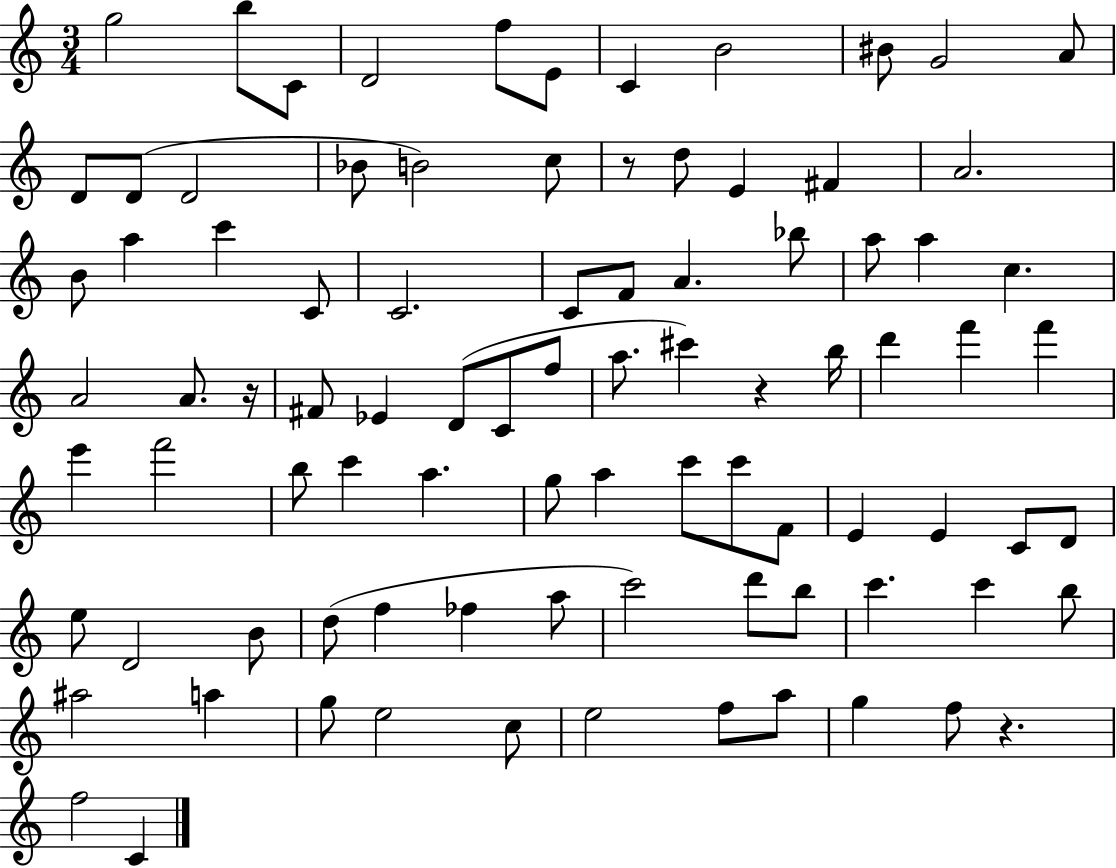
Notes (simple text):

G5/h B5/e C4/e D4/h F5/e E4/e C4/q B4/h B#4/e G4/h A4/e D4/e D4/e D4/h Bb4/e B4/h C5/e R/e D5/e E4/q F#4/q A4/h. B4/e A5/q C6/q C4/e C4/h. C4/e F4/e A4/q. Bb5/e A5/e A5/q C5/q. A4/h A4/e. R/s F#4/e Eb4/q D4/e C4/e F5/e A5/e. C#6/q R/q B5/s D6/q F6/q F6/q E6/q F6/h B5/e C6/q A5/q. G5/e A5/q C6/e C6/e F4/e E4/q E4/q C4/e D4/e E5/e D4/h B4/e D5/e F5/q Fb5/q A5/e C6/h D6/e B5/e C6/q. C6/q B5/e A#5/h A5/q G5/e E5/h C5/e E5/h F5/e A5/e G5/q F5/e R/q. F5/h C4/q